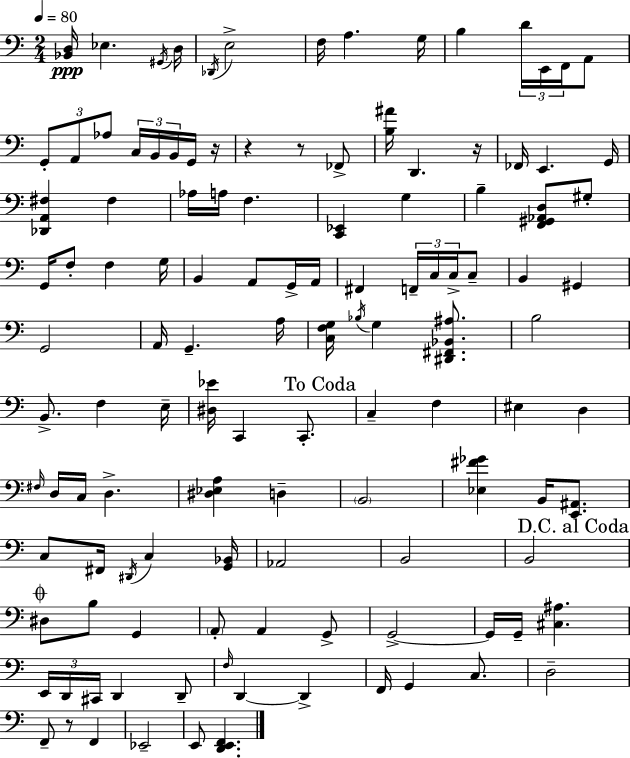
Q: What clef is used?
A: bass